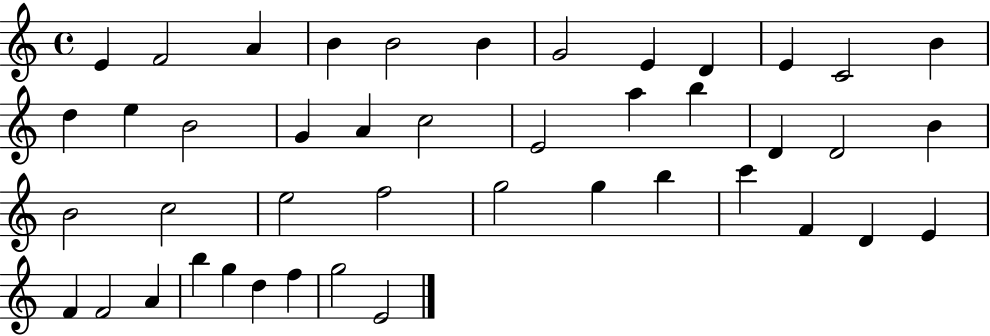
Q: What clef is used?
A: treble